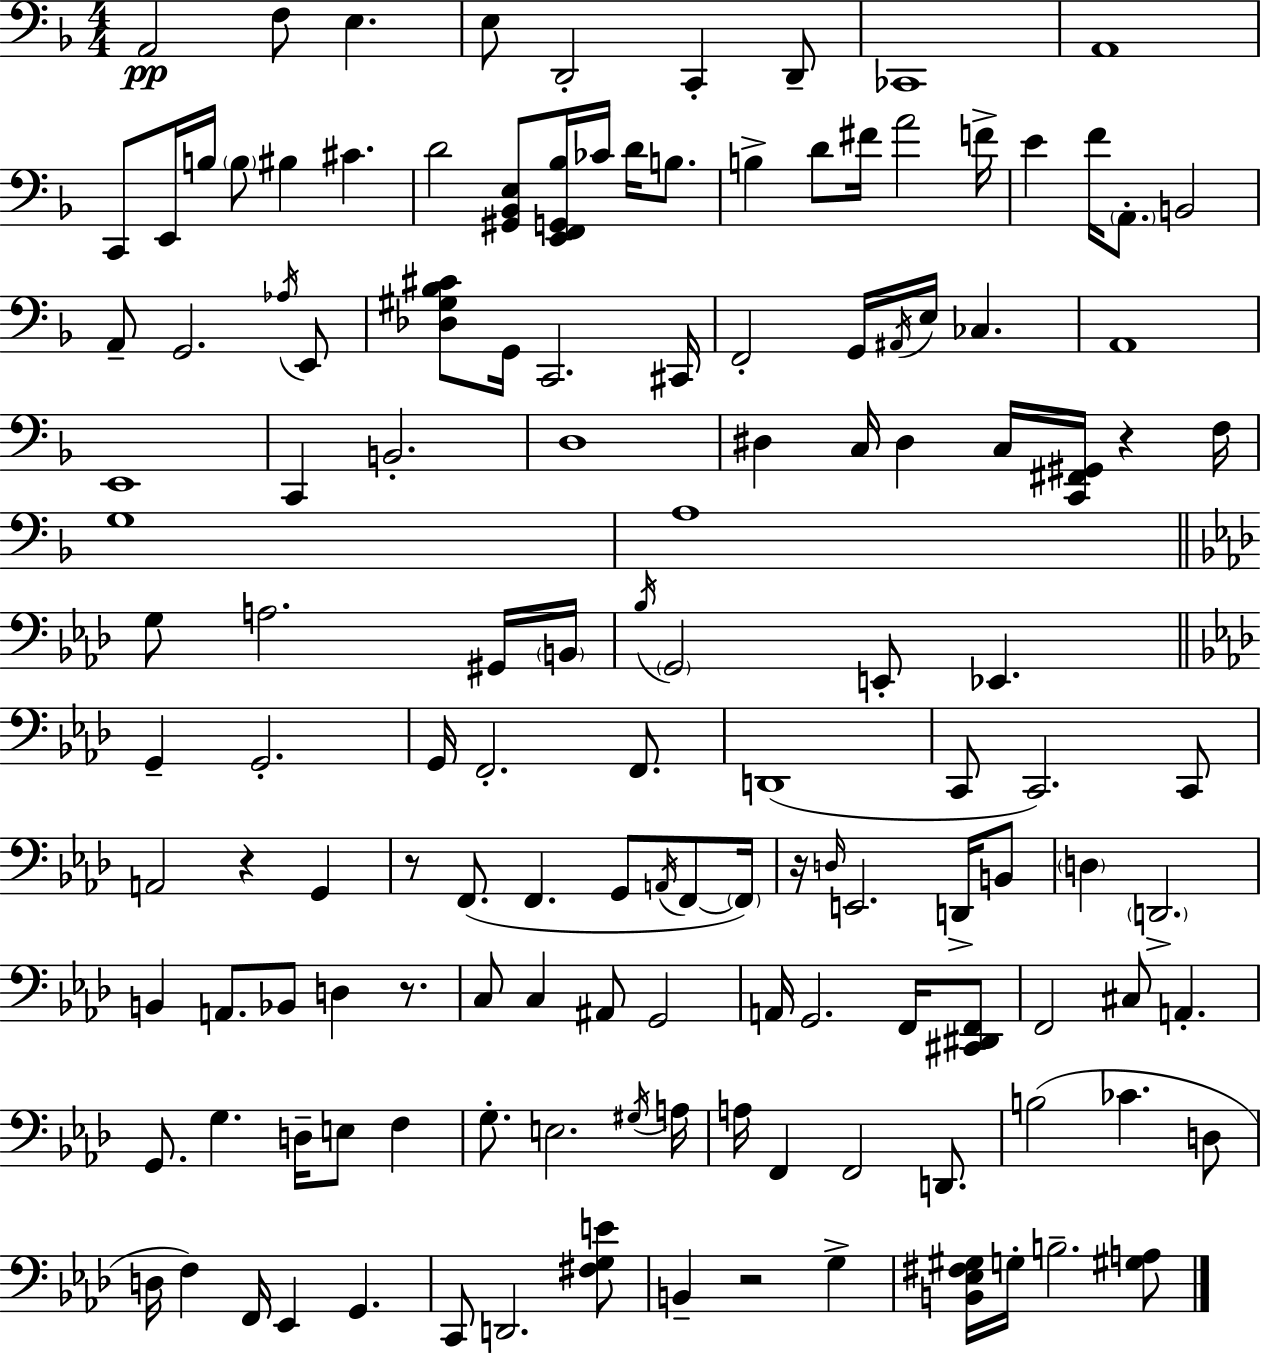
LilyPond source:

{
  \clef bass
  \numericTimeSignature
  \time 4/4
  \key d \minor
  a,2\pp f8 e4. | e8 d,2-. c,4-. d,8-- | ces,1 | a,1 | \break c,8 e,16 b16 \parenthesize b8 bis4 cis'4. | d'2 <gis, bes, e>8 <e, f, g, bes>16 ces'16 d'16 b8. | b4-> d'8 fis'16 a'2 f'16-> | e'4 f'16 \parenthesize a,8.-. b,2 | \break a,8-- g,2. \acciaccatura { aes16 } e,8 | <des gis bes cis'>8 g,16 c,2. cis,16 | f,2-. g,16 \acciaccatura { ais,16 } e16 ces4. | a,1 | \break e,1 | c,4 b,2.-. | d1 | dis4 c16 dis4 c16 <c, fis, gis,>16 r4 f16 | \break g1 | a1 | \bar "||" \break \key f \minor g8 a2. gis,16 \parenthesize b,16 | \acciaccatura { bes16 } \parenthesize g,2 e,8-. ees,4. | \bar "||" \break \key f \minor g,4-- g,2.-. | g,16 f,2.-. f,8. | d,1( | c,8 c,2.) c,8 | \break a,2 r4 g,4 | r8 f,8.( f,4. g,8 \acciaccatura { a,16 } f,8~ \parenthesize f,16) | r16 \grace { d16 } e,2. d,16-> b,8 | \parenthesize d4 \parenthesize d,2.-> | \break b,4 a,8. bes,8 d4 r8. | c8 c4 ais,8 g,2 | a,16 g,2. f,16 <cis, dis, f,>8 | f,2 cis8 a,4.-. | \break g,8. g4. d16-- e8 f4 | g8.-. e2. \acciaccatura { gis16 } a16 | a16 f,4 f,2 d,8. | b2( ces'4. d8 | \break d16 f4) f,16 ees,4 g,4. | c,8 d,2. <fis g e'>8 | b,4-- r2 g4-> | <b, ees fis gis>16 g16-. b2.-- <gis a>8 | \break \bar "|."
}